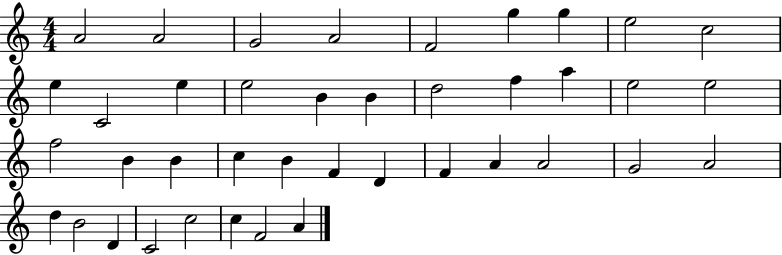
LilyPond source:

{
  \clef treble
  \numericTimeSignature
  \time 4/4
  \key c \major
  a'2 a'2 | g'2 a'2 | f'2 g''4 g''4 | e''2 c''2 | \break e''4 c'2 e''4 | e''2 b'4 b'4 | d''2 f''4 a''4 | e''2 e''2 | \break f''2 b'4 b'4 | c''4 b'4 f'4 d'4 | f'4 a'4 a'2 | g'2 a'2 | \break d''4 b'2 d'4 | c'2 c''2 | c''4 f'2 a'4 | \bar "|."
}